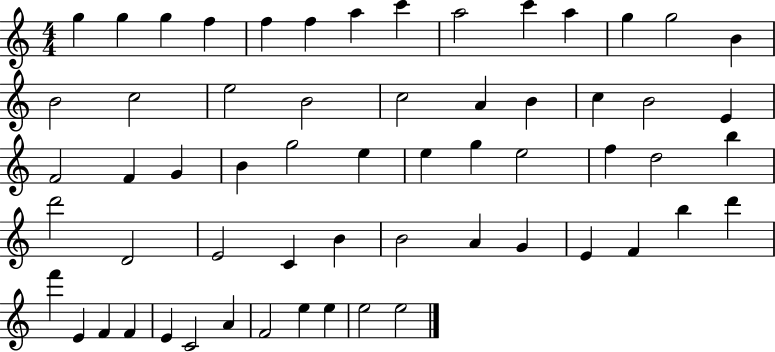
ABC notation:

X:1
T:
M:4/4
L:1/8
K:C
g2 g2 g2 f2 | f2 f2 a2 c'2 | a4 c'2 a2 | g2 g4 B2 |
B4 c4 | e4 B4 | c4 A2 B2 | c2 B4 E2 |
F4 F2 G2 | B2 g4 e2 | e2 g2 e4 | f2 d4 b2 |
d'4 D4 | E4 C2 B2 | B4 A2 G2 | E2 F2 b2 d'2 |
f'2 E2 F2 F2 | E2 C4 A2 | F4 e2 e2 | e4 e4 |]